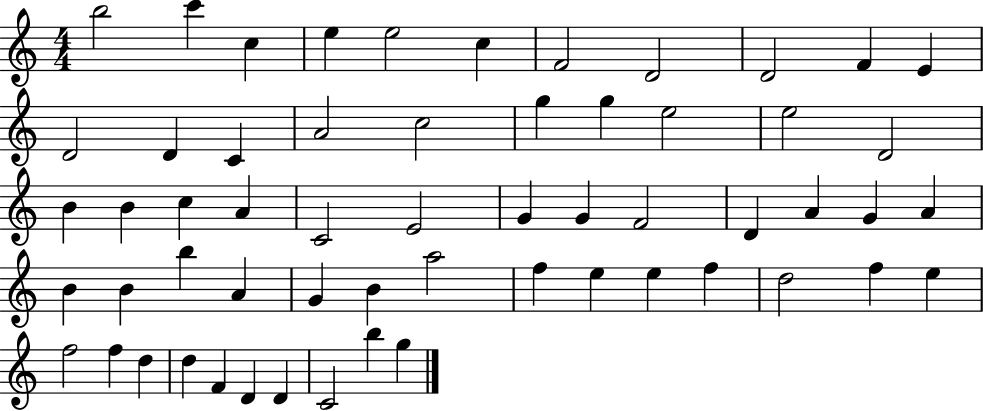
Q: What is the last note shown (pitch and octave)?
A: G5